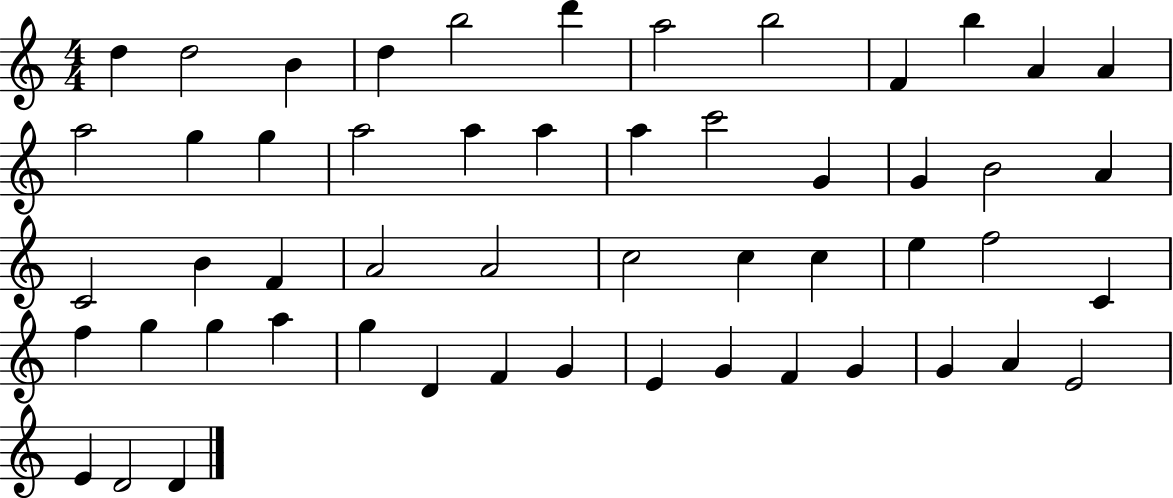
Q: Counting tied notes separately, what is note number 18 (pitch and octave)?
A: A5